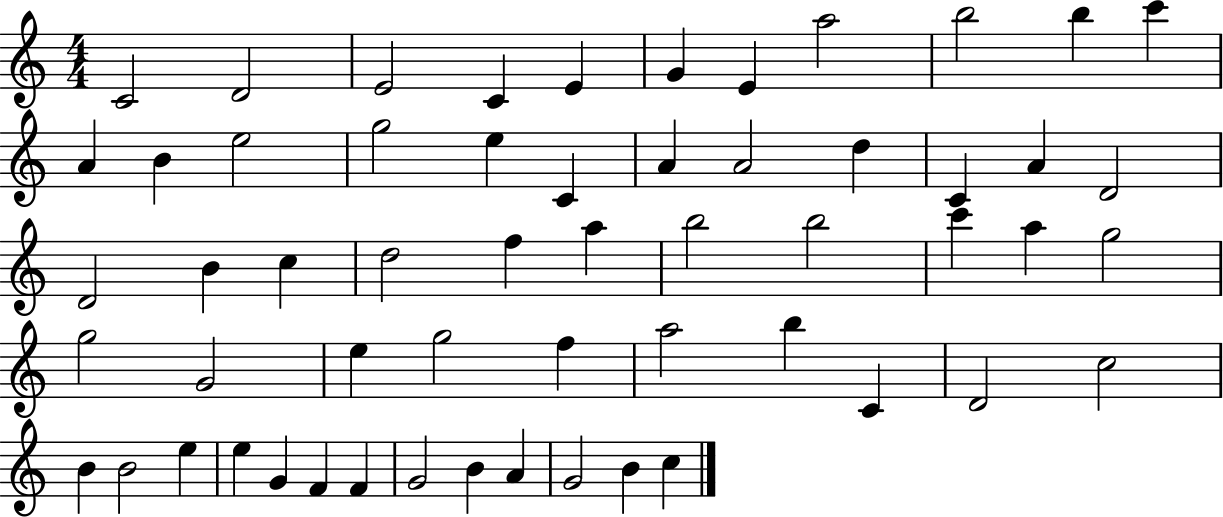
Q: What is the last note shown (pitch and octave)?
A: C5